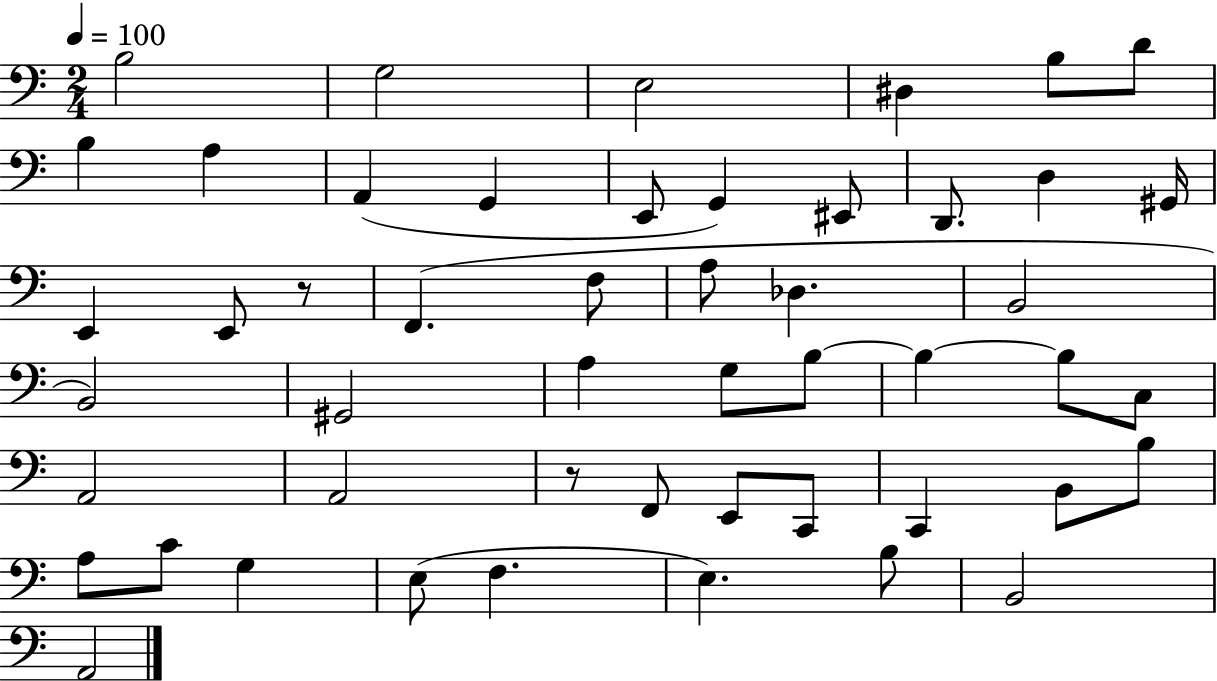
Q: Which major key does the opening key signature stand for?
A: C major